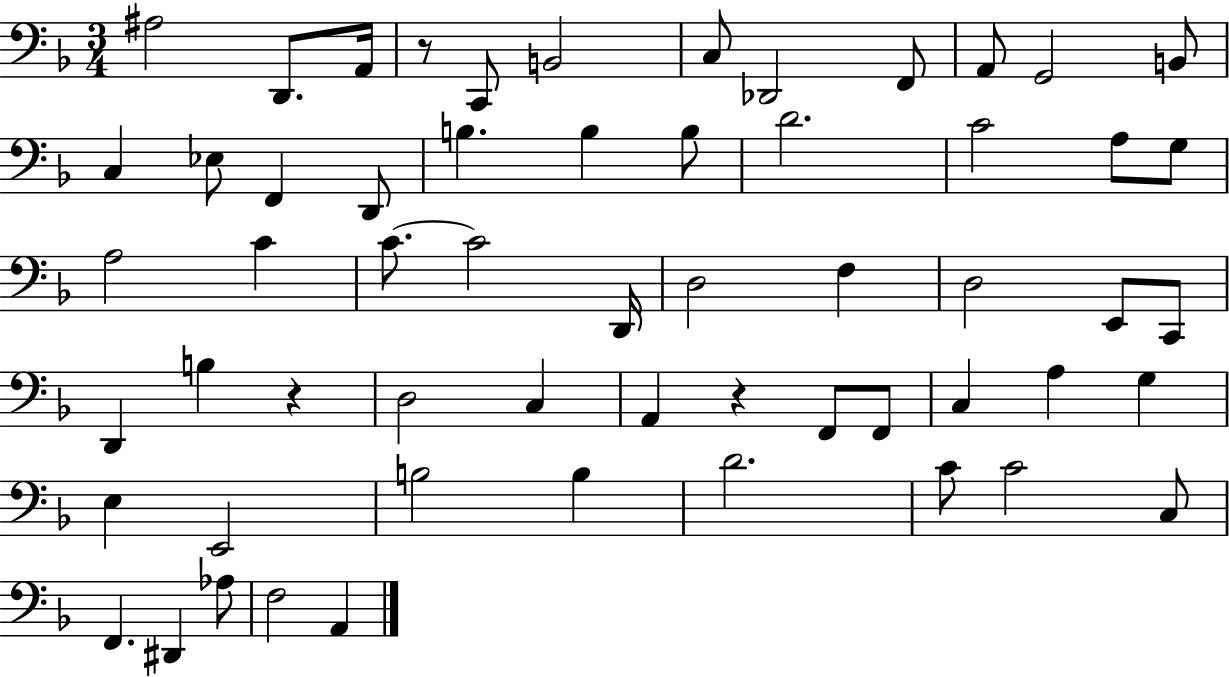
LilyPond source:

{
  \clef bass
  \numericTimeSignature
  \time 3/4
  \key f \major
  ais2 d,8. a,16 | r8 c,8 b,2 | c8 des,2 f,8 | a,8 g,2 b,8 | \break c4 ees8 f,4 d,8 | b4. b4 b8 | d'2. | c'2 a8 g8 | \break a2 c'4 | c'8.~ c'2 d,16 | d2 f4 | d2 e,8 c,8 | \break d,4 b4 r4 | d2 c4 | a,4 r4 f,8 f,8 | c4 a4 g4 | \break e4 e,2 | b2 b4 | d'2. | c'8 c'2 c8 | \break f,4. dis,4 aes8 | f2 a,4 | \bar "|."
}